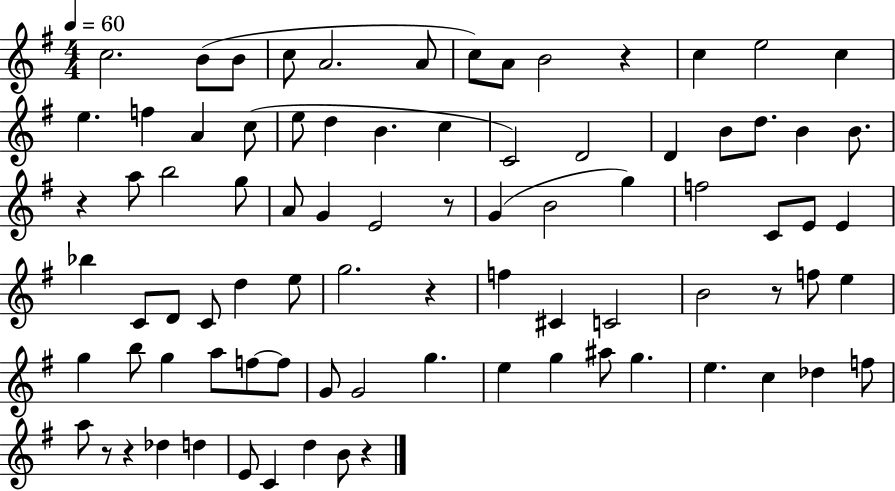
X:1
T:
M:4/4
L:1/8
Q:1/4=60
K:G
c6 (B B | c A6 A | c) A B4 z2 | c2 e4 c2 |
e3 =f2 A2 (c | e d2 B3 c2 | C4) D4 | D2 B d3/2 B2 B3/2 |
z2 a b4 g | A G2 E4 z | (G2 B4 g2) | =f4 C E E2 |
_b2 C D C d2 e | g6 z2 | =f2 ^C2 =C4 | B4 z =f e2 |
g2 b g2 a =f- =f | G G4 g3 | e2 g2 ^a g3 | e3 c2 _d2 =f |
a z z2 _d2 =d2 | E C2 d2 B z2 |]